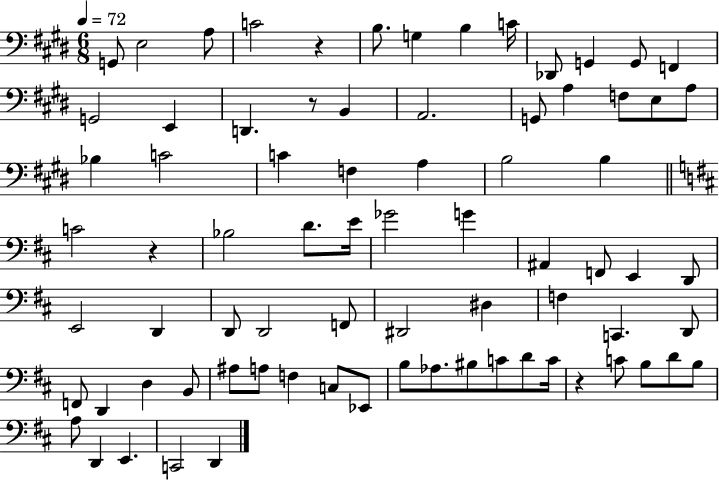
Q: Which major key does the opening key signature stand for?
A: E major